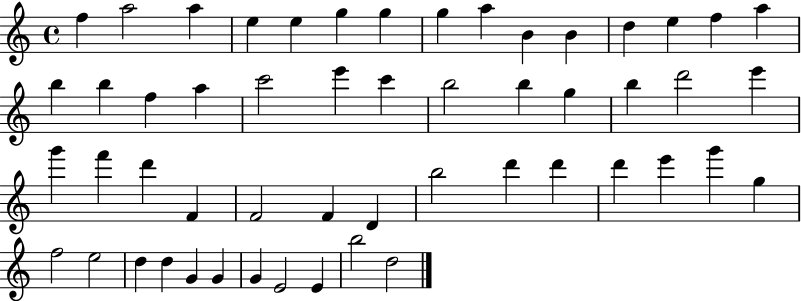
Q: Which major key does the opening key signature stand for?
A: C major